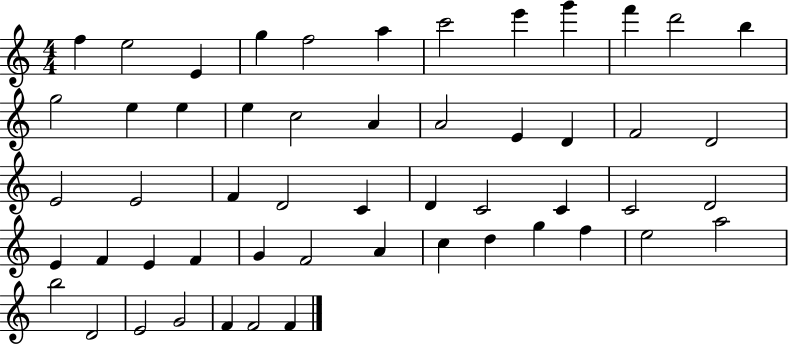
{
  \clef treble
  \numericTimeSignature
  \time 4/4
  \key c \major
  f''4 e''2 e'4 | g''4 f''2 a''4 | c'''2 e'''4 g'''4 | f'''4 d'''2 b''4 | \break g''2 e''4 e''4 | e''4 c''2 a'4 | a'2 e'4 d'4 | f'2 d'2 | \break e'2 e'2 | f'4 d'2 c'4 | d'4 c'2 c'4 | c'2 d'2 | \break e'4 f'4 e'4 f'4 | g'4 f'2 a'4 | c''4 d''4 g''4 f''4 | e''2 a''2 | \break b''2 d'2 | e'2 g'2 | f'4 f'2 f'4 | \bar "|."
}